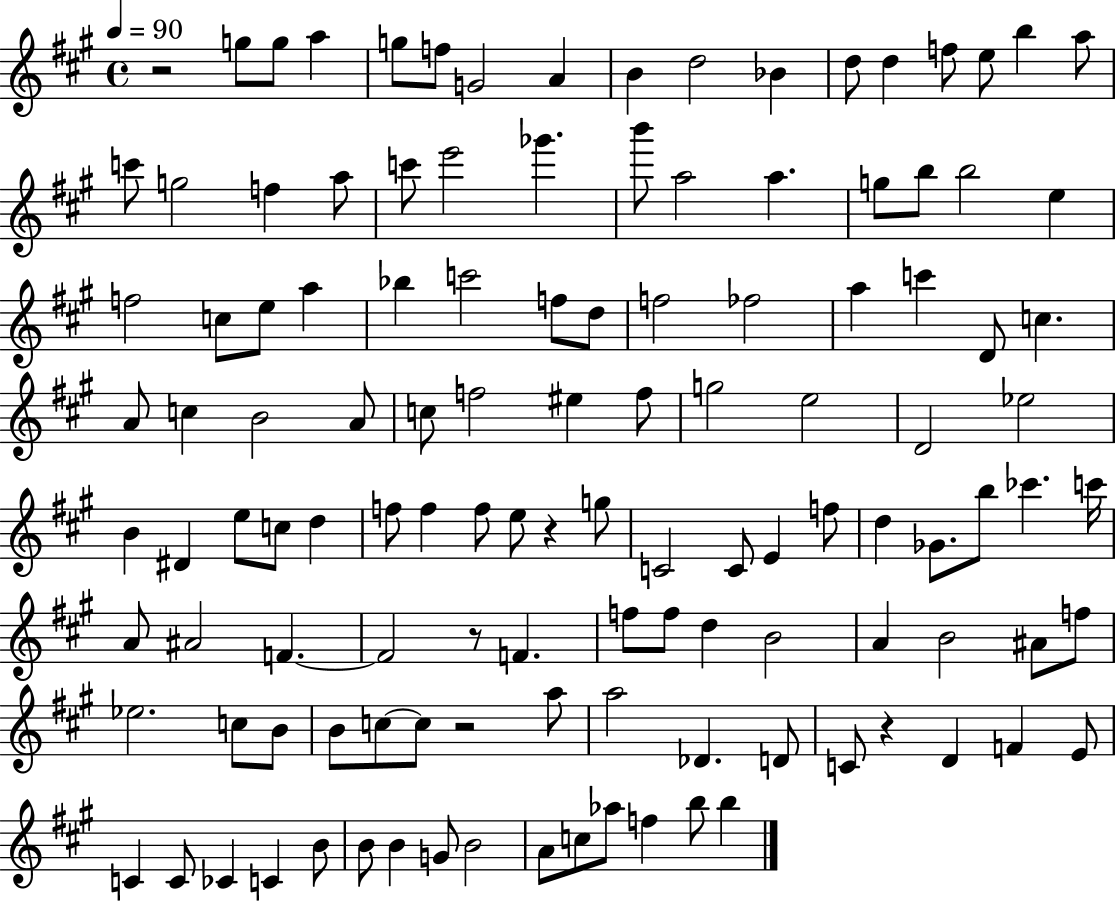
R/h G5/e G5/e A5/q G5/e F5/e G4/h A4/q B4/q D5/h Bb4/q D5/e D5/q F5/e E5/e B5/q A5/e C6/e G5/h F5/q A5/e C6/e E6/h Gb6/q. B6/e A5/h A5/q. G5/e B5/e B5/h E5/q F5/h C5/e E5/e A5/q Bb5/q C6/h F5/e D5/e F5/h Fb5/h A5/q C6/q D4/e C5/q. A4/e C5/q B4/h A4/e C5/e F5/h E#5/q F5/e G5/h E5/h D4/h Eb5/h B4/q D#4/q E5/e C5/e D5/q F5/e F5/q F5/e E5/e R/q G5/e C4/h C4/e E4/q F5/e D5/q Gb4/e. B5/e Cb6/q. C6/s A4/e A#4/h F4/q. F4/h R/e F4/q. F5/e F5/e D5/q B4/h A4/q B4/h A#4/e F5/e Eb5/h. C5/e B4/e B4/e C5/e C5/e R/h A5/e A5/h Db4/q. D4/e C4/e R/q D4/q F4/q E4/e C4/q C4/e Cb4/q C4/q B4/e B4/e B4/q G4/e B4/h A4/e C5/e Ab5/e F5/q B5/e B5/q